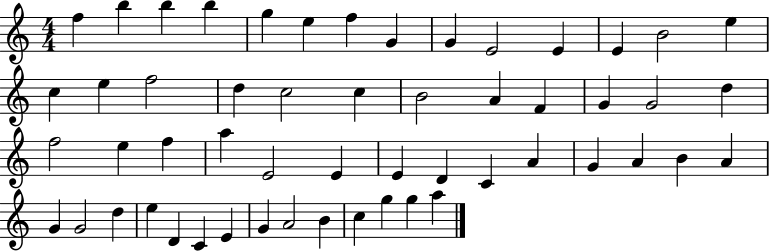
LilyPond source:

{
  \clef treble
  \numericTimeSignature
  \time 4/4
  \key c \major
  f''4 b''4 b''4 b''4 | g''4 e''4 f''4 g'4 | g'4 e'2 e'4 | e'4 b'2 e''4 | \break c''4 e''4 f''2 | d''4 c''2 c''4 | b'2 a'4 f'4 | g'4 g'2 d''4 | \break f''2 e''4 f''4 | a''4 e'2 e'4 | e'4 d'4 c'4 a'4 | g'4 a'4 b'4 a'4 | \break g'4 g'2 d''4 | e''4 d'4 c'4 e'4 | g'4 a'2 b'4 | c''4 g''4 g''4 a''4 | \break \bar "|."
}